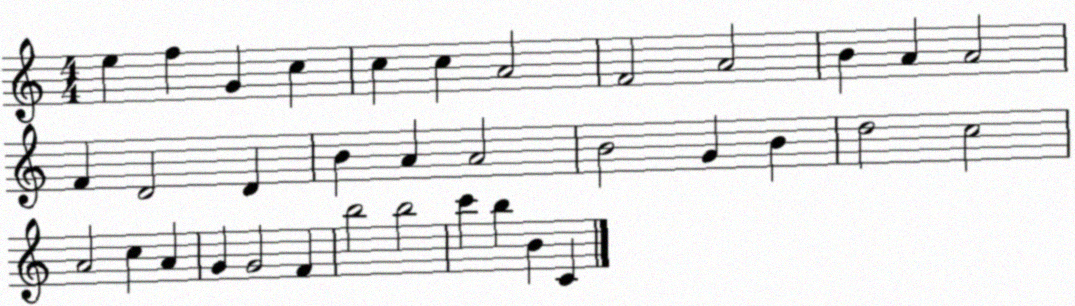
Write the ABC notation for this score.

X:1
T:
M:4/4
L:1/8
K:C
e2 f2 G2 c2 | c2 c2 A4 | F4 A4 | B2 A2 A4 |
F2 D4 D2 | B2 A2 A4 | B4 G2 B2 | d4 c4 |
A4 c2 A2 | G2 G4 F2 | b4 b4 | c'2 b2 B2 C2 |]